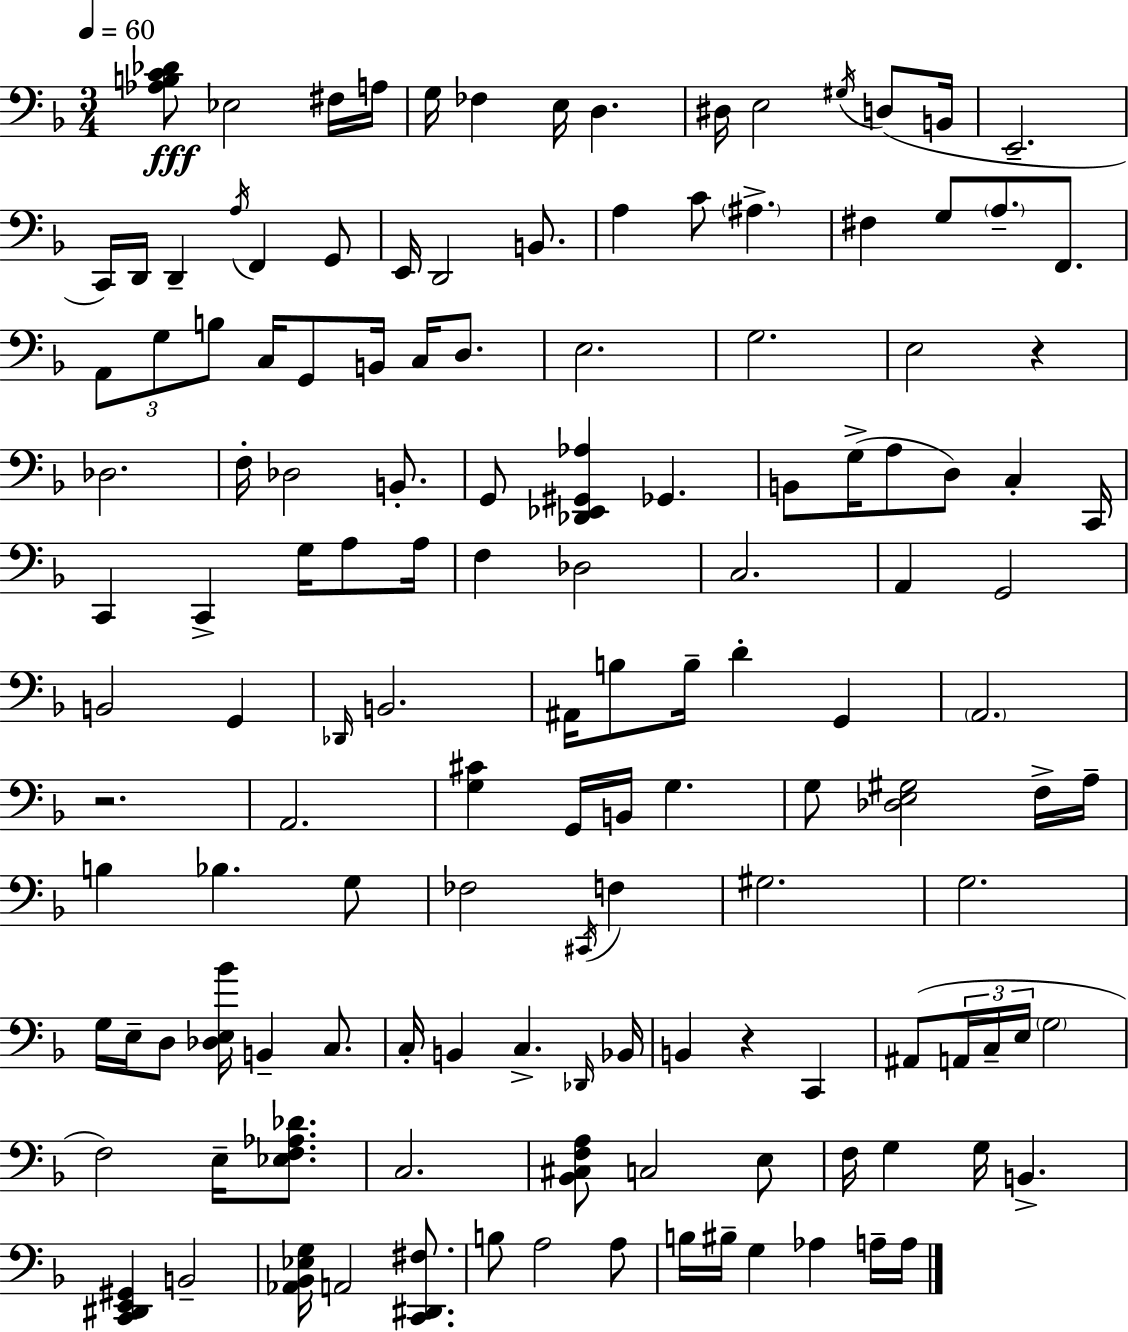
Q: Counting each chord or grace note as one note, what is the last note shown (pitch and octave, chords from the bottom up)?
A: A3